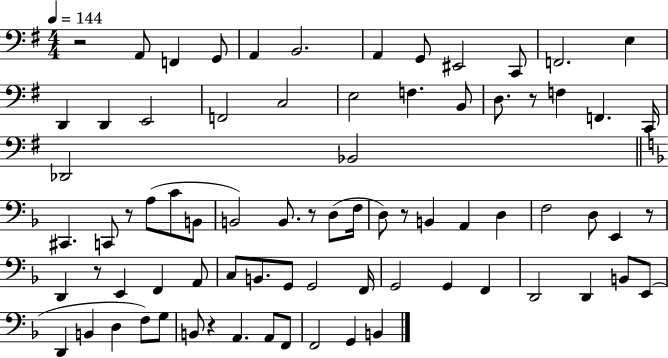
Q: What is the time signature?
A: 4/4